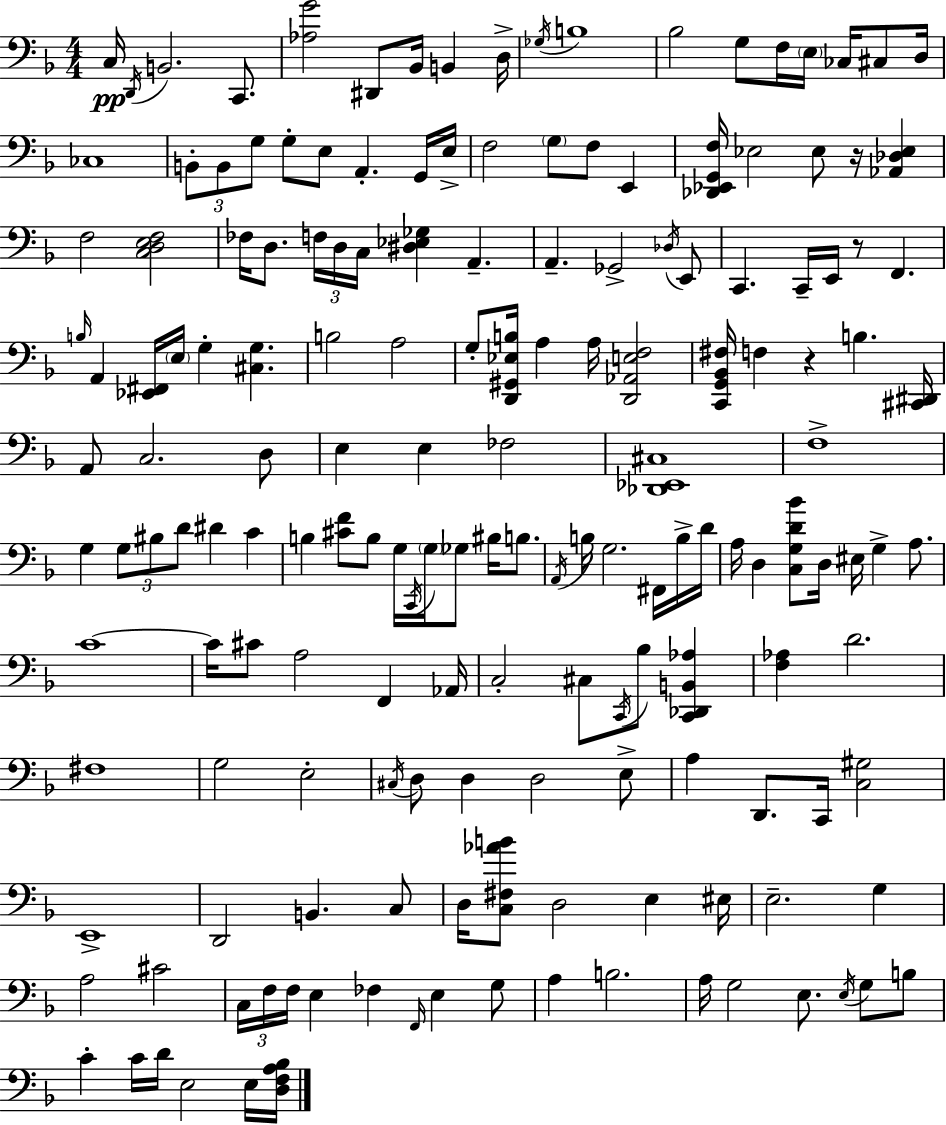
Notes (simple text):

C3/s {D2/s} B2/h. C2/e. [Ab3,G4]/h D#2/e Bb2/s B2/q D3/s {Gb3/s} B3/w Bb3/h G3/e F3/s E3/s Cb3/s C#3/e D3/s Cb3/w 3(B2/e B2/e G3/e) G3/e E3/e A2/q. G2/s E3/s F3/h G3/e F3/e E2/q [Db2,Eb2,G2,F3]/s Eb3/h Eb3/e R/s [Ab2,Db3,Eb3]/q F3/h [C3,D3,E3,F3]/h Fb3/s D3/e. 3(F3/s D3/s C3/s) [D#3,Eb3,Gb3]/q A2/q. A2/q. Gb2/h {Db3/s} E2/e C2/q. C2/s E2/s R/e F2/q. {B3/s} A2/q [Eb2,F#2]/s E3/s G3/q [C#3,G3]/q. B3/h A3/h G3/e [D2,G#2,Eb3,B3]/s A3/q A3/s [D2,Ab2,E3,F3]/h [C2,G2,Bb2,F#3]/s F3/q R/q B3/q. [C#2,D#2]/s A2/e C3/h. D3/e E3/q E3/q Fb3/h [Db2,Eb2,C#3]/w F3/w G3/q 3(G3/e B#3/e D4/e) D#4/q C4/q B3/q [C#4,F4]/e B3/e G3/s {C2/s} G3/s Gb3/e B#3/s B3/e. {A2/s} B3/s G3/h. F#2/s B3/s D4/s A3/s D3/q [C3,G3,D4,Bb4]/e D3/s E#3/s G3/q A3/e. C4/w C4/s C#4/e A3/h F2/q Ab2/s C3/h C#3/e {C2/s} Bb3/e [C2,Db2,B2,Ab3]/q [F3,Ab3]/q D4/h. F#3/w G3/h E3/h {C#3/s} D3/e D3/q D3/h E3/e A3/q D2/e. C2/s [C3,G#3]/h E2/w D2/h B2/q. C3/e D3/s [C3,F#3,Ab4,B4]/e D3/h E3/q E#3/s E3/h. G3/q A3/h C#4/h 3(C3/s F3/s F3/s) E3/q Fb3/q {F2/s} E3/q G3/e A3/q B3/h. A3/s G3/h E3/e. {E3/s} G3/e B3/e C4/q C4/s D4/s E3/h E3/s [D3,F3,A3,Bb3]/s